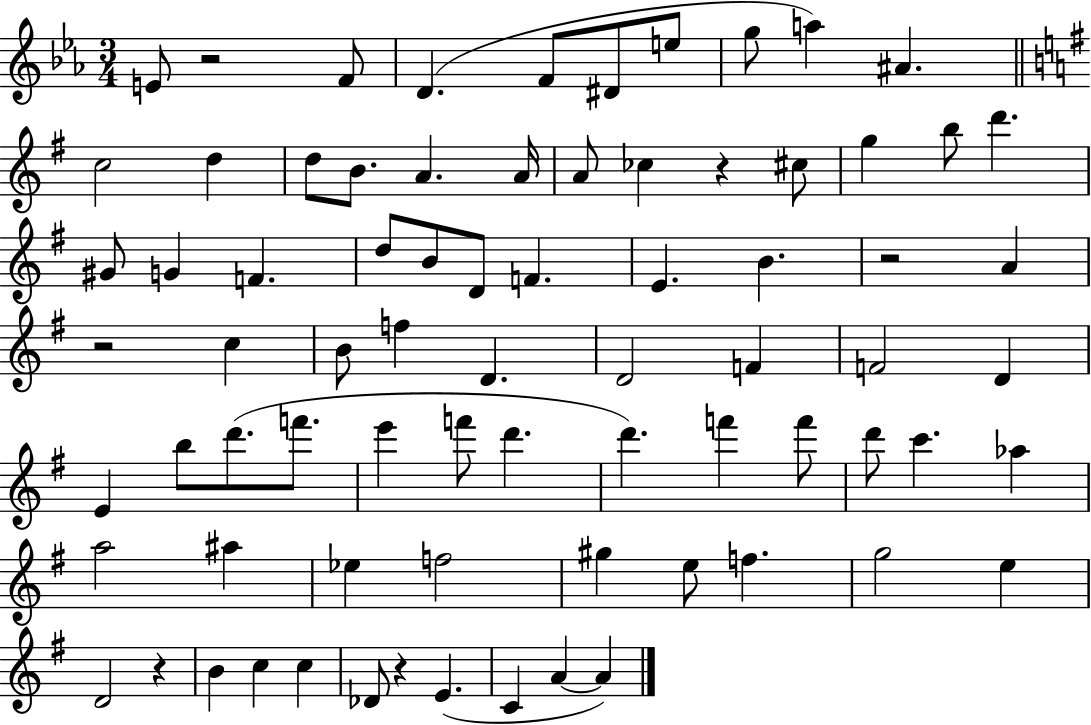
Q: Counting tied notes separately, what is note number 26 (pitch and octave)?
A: B4